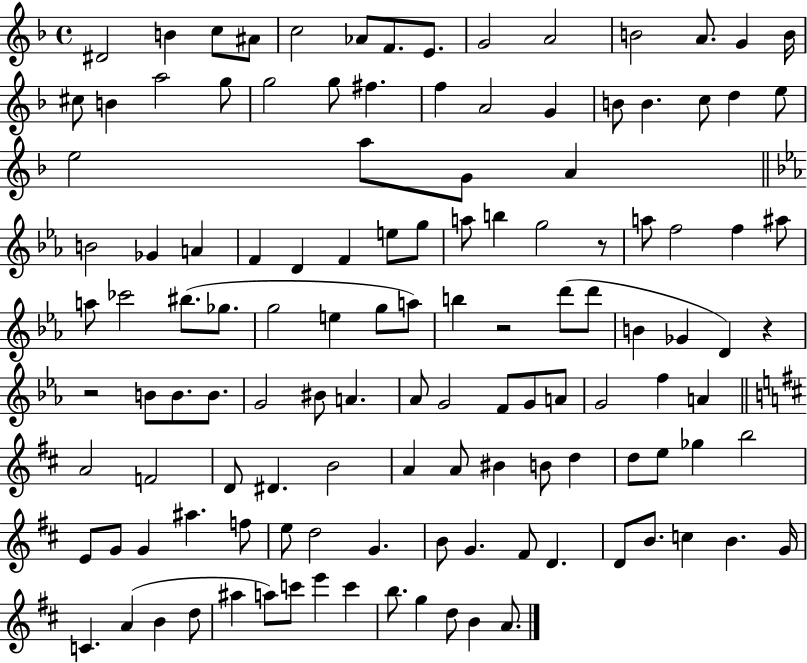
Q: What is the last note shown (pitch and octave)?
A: A4